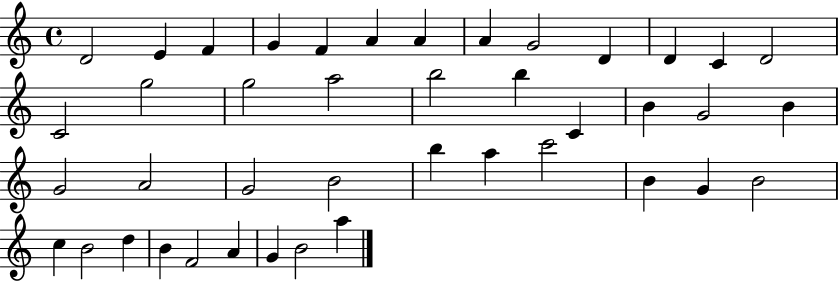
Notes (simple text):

D4/h E4/q F4/q G4/q F4/q A4/q A4/q A4/q G4/h D4/q D4/q C4/q D4/h C4/h G5/h G5/h A5/h B5/h B5/q C4/q B4/q G4/h B4/q G4/h A4/h G4/h B4/h B5/q A5/q C6/h B4/q G4/q B4/h C5/q B4/h D5/q B4/q F4/h A4/q G4/q B4/h A5/q